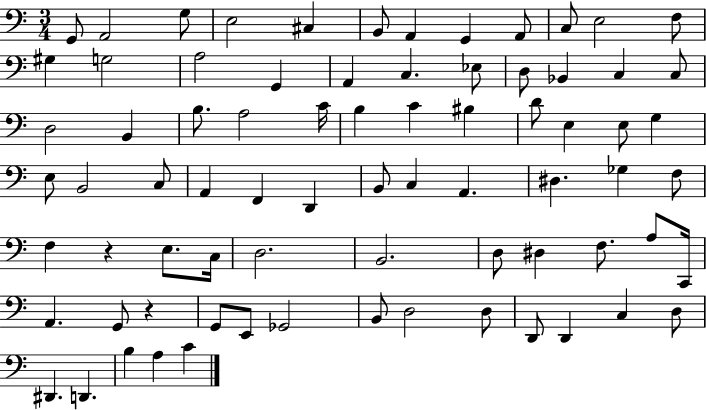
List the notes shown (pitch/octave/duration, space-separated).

G2/e A2/h G3/e E3/h C#3/q B2/e A2/q G2/q A2/e C3/e E3/h F3/e G#3/q G3/h A3/h G2/q A2/q C3/q. Eb3/e D3/e Bb2/q C3/q C3/e D3/h B2/q B3/e. A3/h C4/s B3/q C4/q B#3/q D4/e E3/q E3/e G3/q E3/e B2/h C3/e A2/q F2/q D2/q B2/e C3/q A2/q. D#3/q. Gb3/q F3/e F3/q R/q E3/e. C3/s D3/h. B2/h. D3/e D#3/q F3/e. A3/e C2/s A2/q. G2/e R/q G2/e E2/e Gb2/h B2/e D3/h D3/e D2/e D2/q C3/q D3/e D#2/q. D2/q. B3/q A3/q C4/q